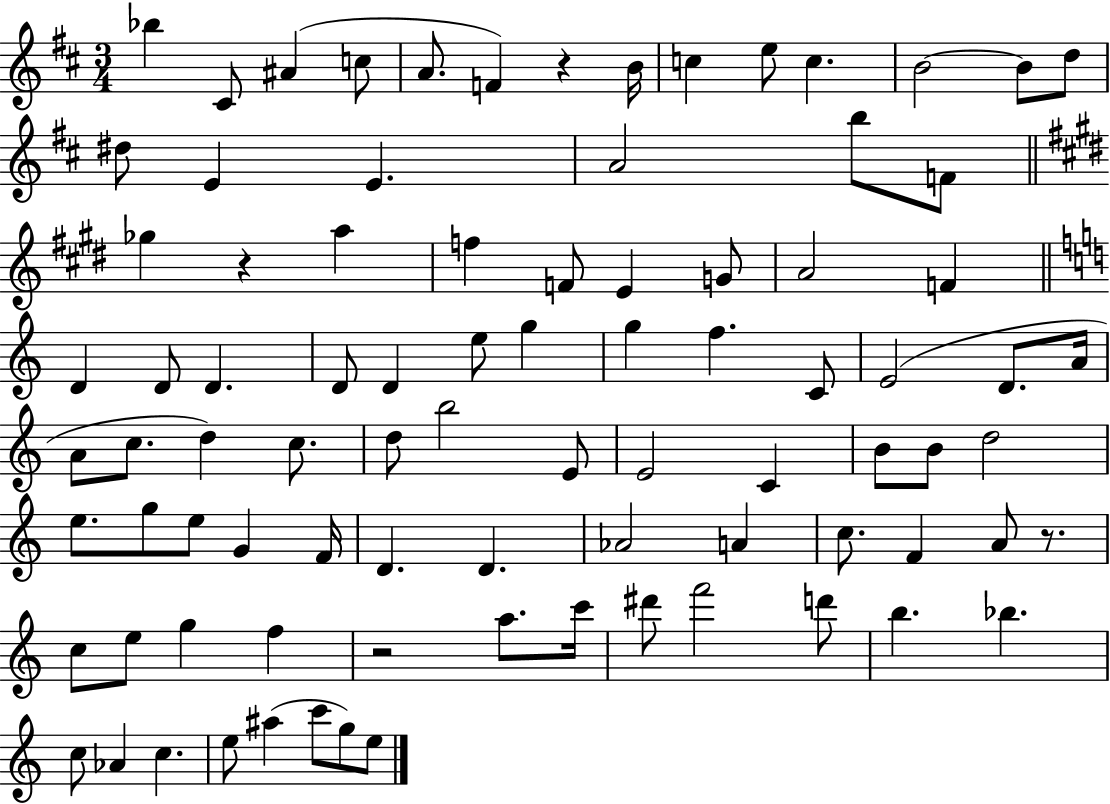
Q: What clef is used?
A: treble